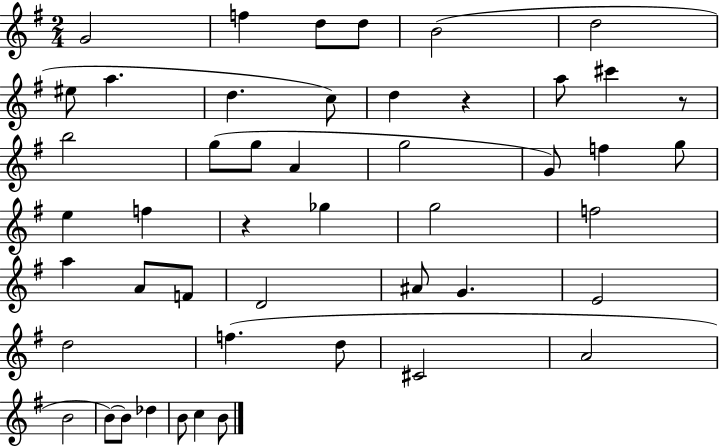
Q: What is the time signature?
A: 2/4